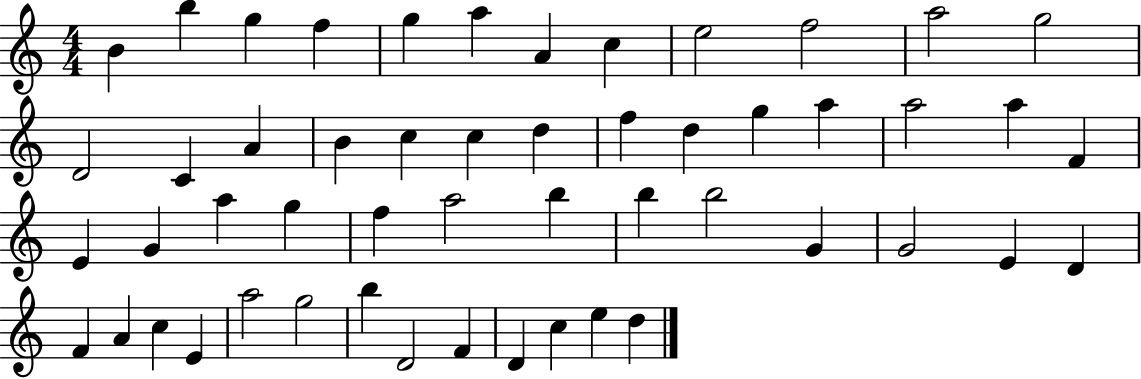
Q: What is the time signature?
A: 4/4